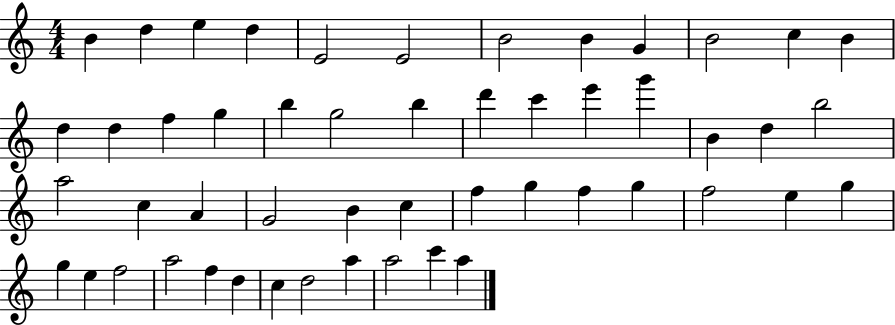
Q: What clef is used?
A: treble